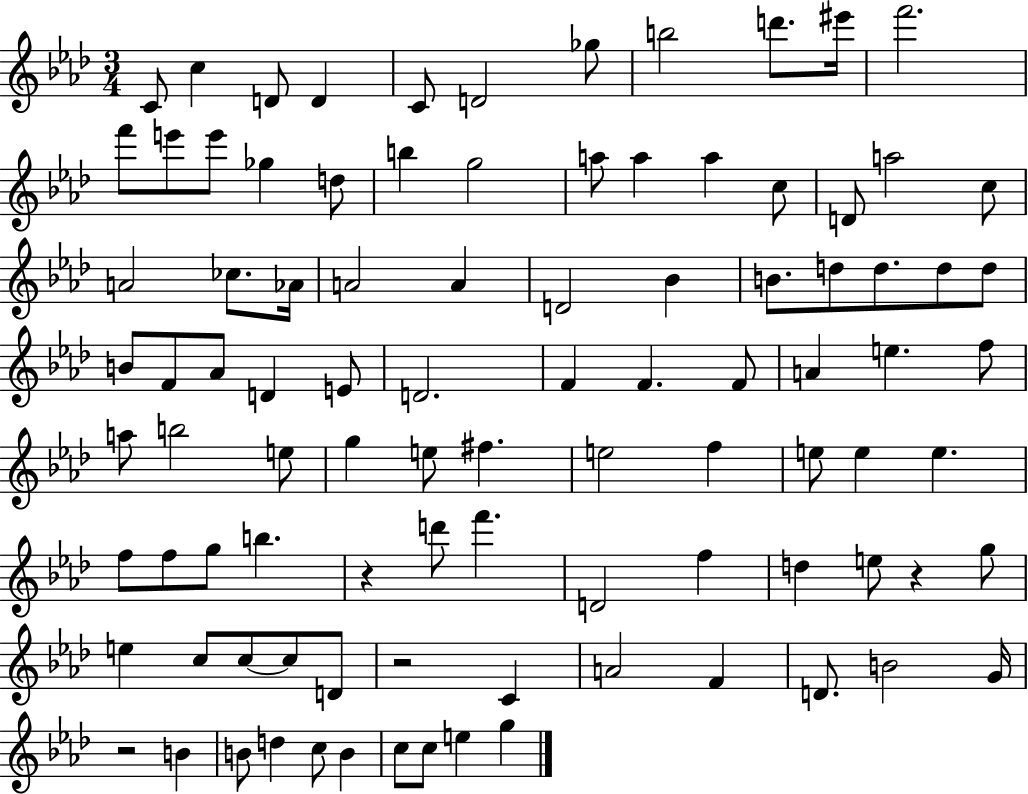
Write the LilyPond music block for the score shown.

{
  \clef treble
  \numericTimeSignature
  \time 3/4
  \key aes \major
  c'8 c''4 d'8 d'4 | c'8 d'2 ges''8 | b''2 d'''8. eis'''16 | f'''2. | \break f'''8 e'''8 e'''8 ges''4 d''8 | b''4 g''2 | a''8 a''4 a''4 c''8 | d'8 a''2 c''8 | \break a'2 ces''8. aes'16 | a'2 a'4 | d'2 bes'4 | b'8. d''8 d''8. d''8 d''8 | \break b'8 f'8 aes'8 d'4 e'8 | d'2. | f'4 f'4. f'8 | a'4 e''4. f''8 | \break a''8 b''2 e''8 | g''4 e''8 fis''4. | e''2 f''4 | e''8 e''4 e''4. | \break f''8 f''8 g''8 b''4. | r4 d'''8 f'''4. | d'2 f''4 | d''4 e''8 r4 g''8 | \break e''4 c''8 c''8~ c''8 d'8 | r2 c'4 | a'2 f'4 | d'8. b'2 g'16 | \break r2 b'4 | b'8 d''4 c''8 b'4 | c''8 c''8 e''4 g''4 | \bar "|."
}